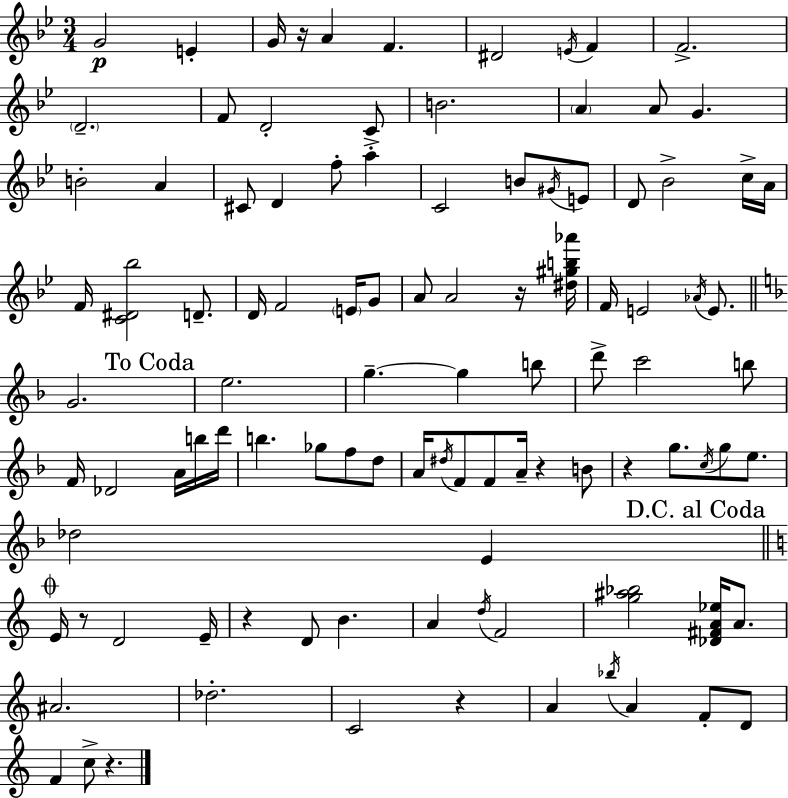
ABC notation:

X:1
T:
M:3/4
L:1/8
K:Gm
!p!G4 .=E2 | G/2 z/2 A2 F3 | ^D4 {/=E/2} F2 | !accent!F6 |
!tenuto!D6 | F .D4 !accent!C | =B6 | A2 A G3 |
.=B4 A2 | ^C D2 .f .a2 | C4 =B {/^G/2} =E | D !accent!B4 !accent!c/2 A/2 |
F/2 [C^Db]4 !tenuto!=D3/2 | D/2 F4 =E/2 G | A A4 z/2 [^d^g=b_a']/2 | F/2 =E4 {/_A/2} =E3/2 ||
K:F
G6 "^To Coda"| e6 | !tenuto!g3- g2 =b | !accent!d' c'4 =b |
F/2 _D4 A/2 =b/2 =d'/2 | =b3 _g f d | A/2 {/^d/2} F F !tenuto!A/2 z2 =B | z2 g3/2 {/c/2} g e3/2 |
_d4 E2 "^D.C. al Coda"||
K:Am
!coda!E/2 z D4 !tenuto!E/2 | z2 D B3 | A2 {/d/2} F4 | [g^a_b]4 [_D^F=A_e]/2 =A3/2 |
^A6 | ._d6 | C4 z2 | A2 {/_b/2} A2 .F D |
F2 !accent!c z3 |]